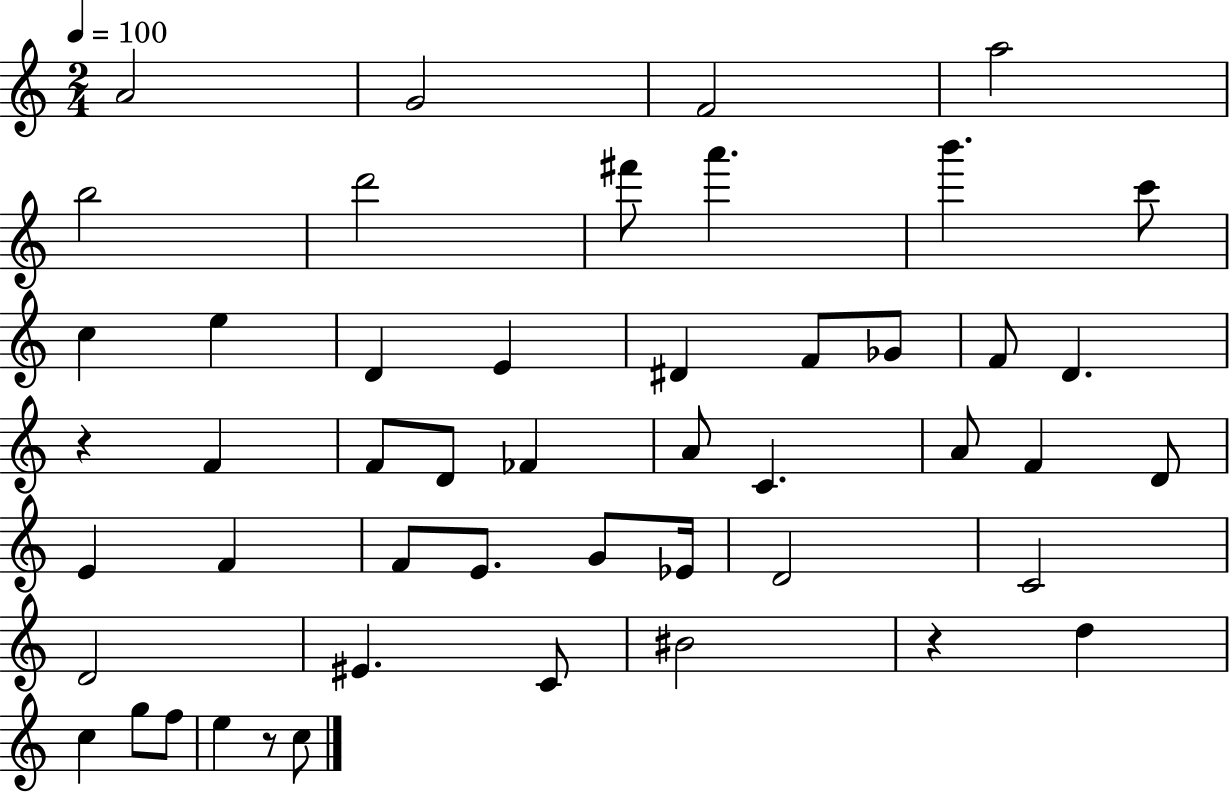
X:1
T:
M:2/4
L:1/8
Q:1/4=100
K:C
A4 | G4 | F4 | a4 |
b4 | d'4 | ^f' a'3 | b'3 c' |
c2 e2 | D2 E2 | ^D2 F _G | F D3 |
z2 F2 | F D _F2 | A C3 | A F2 D |
E2 F2 | F E3/2 G _E/2 | D4 | C4 |
D4 | ^E3 C | ^B4 | z2 d2 |
c2 g f | e2 z c |]